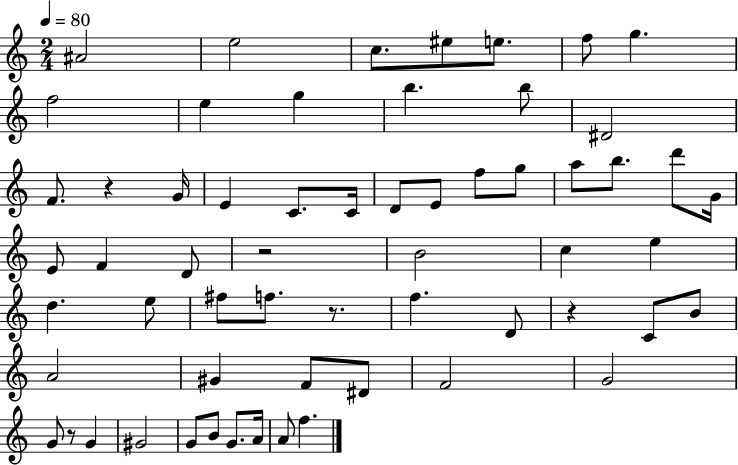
A#4/h E5/h C5/e. E#5/e E5/e. F5/e G5/q. F5/h E5/q G5/q B5/q. B5/e D#4/h F4/e. R/q G4/s E4/q C4/e. C4/s D4/e E4/e F5/e G5/e A5/e B5/e. D6/e G4/s E4/e F4/q D4/e R/h B4/h C5/q E5/q D5/q. E5/e F#5/e F5/e. R/e. F5/q. D4/e R/q C4/e B4/e A4/h G#4/q F4/e D#4/e F4/h G4/h G4/e R/e G4/q G#4/h G4/e B4/e G4/e. A4/s A4/e F5/q.